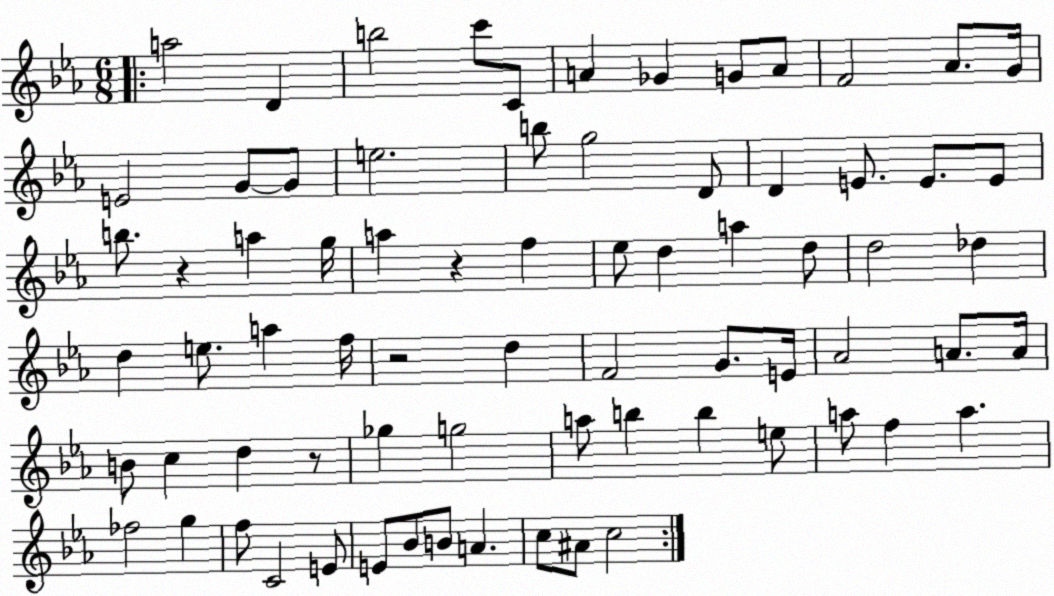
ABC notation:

X:1
T:
M:6/8
L:1/8
K:Eb
|: =a4 D2 | =b4 c' C | =A2 _G2 =G =A | F4 A3/2 G/2 |
=E4 G- G | =e6 | =b g4 D | D2 =E3/2 =E3/2 =E |
=b3/2 z2 =a2 g/2 | =a2 z2 f2 | e d2 =a2 d | d4 _d2 |
d2 =e3/2 =a2 f/2 | z4 d2 | F4 G3/2 =E/2 | A4 =A3/2 =A/2 |
=B c2 d2 z | _g2 =g4 | =a =b2 =b2 =e | =a f2 =a3 |
_f4 g2 | f C4 =E | =E B =B =A3 | c ^A c4 :|